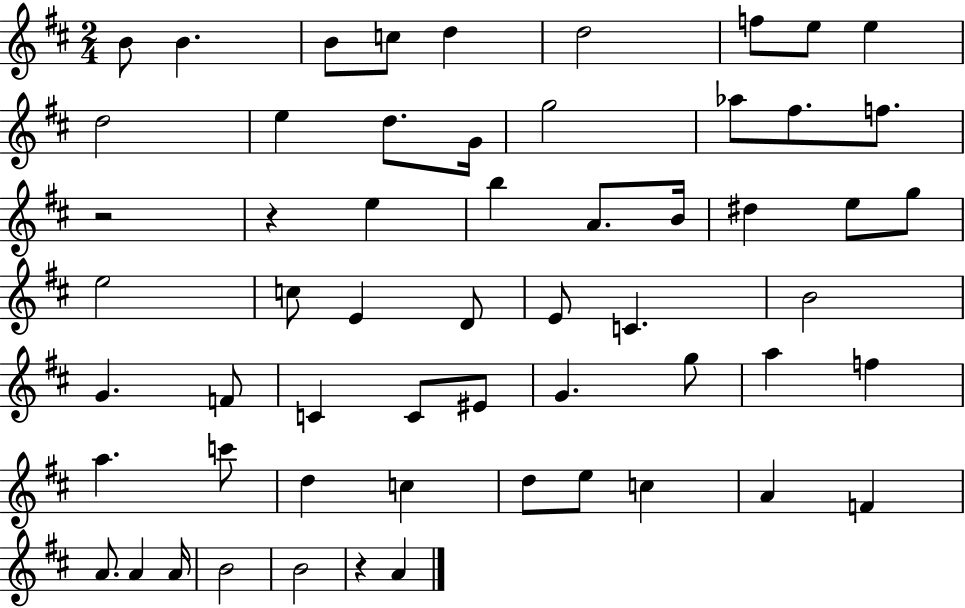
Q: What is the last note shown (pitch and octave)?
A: A4